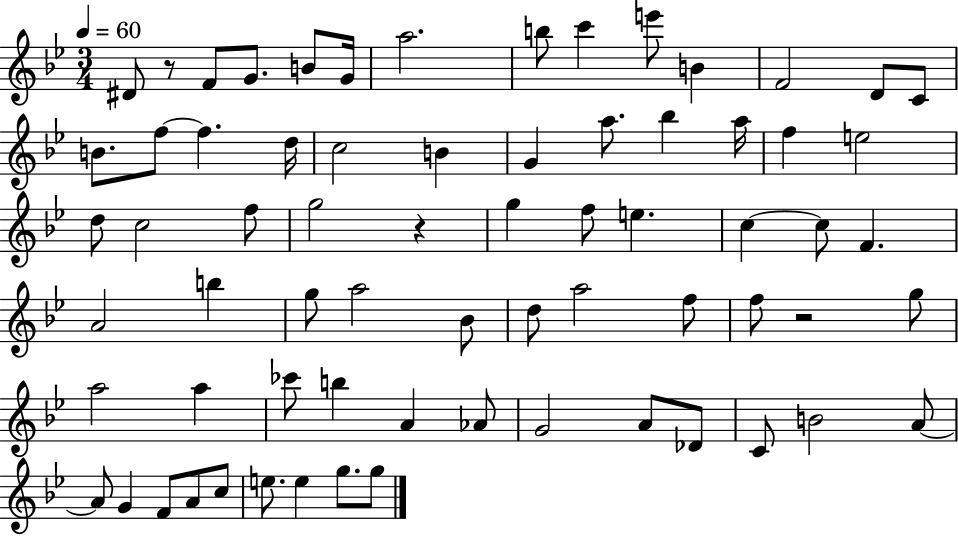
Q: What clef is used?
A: treble